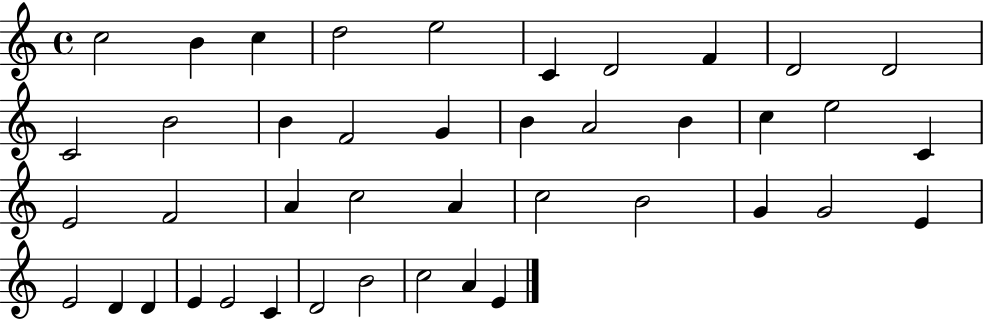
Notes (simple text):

C5/h B4/q C5/q D5/h E5/h C4/q D4/h F4/q D4/h D4/h C4/h B4/h B4/q F4/h G4/q B4/q A4/h B4/q C5/q E5/h C4/q E4/h F4/h A4/q C5/h A4/q C5/h B4/h G4/q G4/h E4/q E4/h D4/q D4/q E4/q E4/h C4/q D4/h B4/h C5/h A4/q E4/q